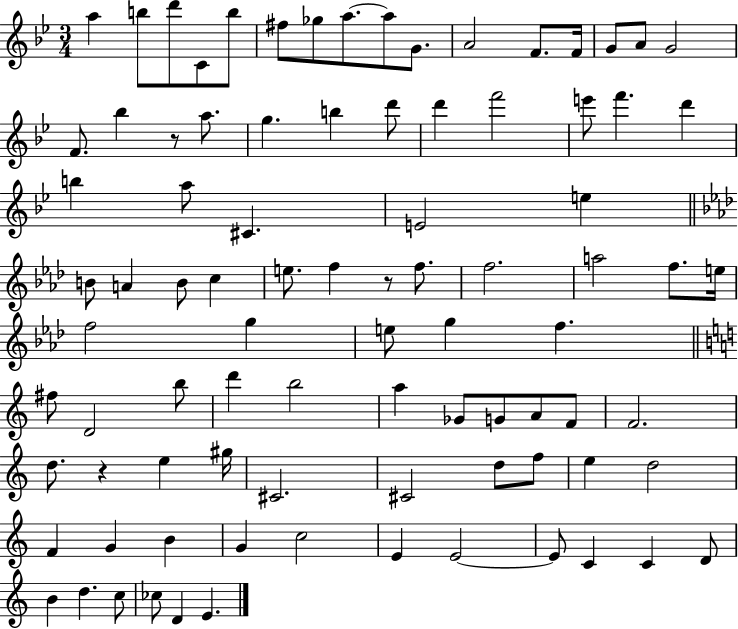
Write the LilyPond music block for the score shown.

{
  \clef treble
  \numericTimeSignature
  \time 3/4
  \key bes \major
  a''4 b''8 d'''8 c'8 b''8 | fis''8 ges''8 a''8.~ a''8 g'8. | a'2 f'8. f'16 | g'8 a'8 g'2 | \break f'8. bes''4 r8 a''8. | g''4. b''4 d'''8 | d'''4 f'''2 | e'''8 f'''4. d'''4 | \break b''4 a''8 cis'4. | e'2 e''4 | \bar "||" \break \key aes \major b'8 a'4 b'8 c''4 | e''8. f''4 r8 f''8. | f''2. | a''2 f''8. e''16 | \break f''2 g''4 | e''8 g''4 f''4. | \bar "||" \break \key a \minor fis''8 d'2 b''8 | d'''4 b''2 | a''4 ges'8 g'8 a'8 f'8 | f'2. | \break d''8. r4 e''4 gis''16 | cis'2. | cis'2 d''8 f''8 | e''4 d''2 | \break f'4 g'4 b'4 | g'4 c''2 | e'4 e'2~ | e'8 c'4 c'4 d'8 | \break b'4 d''4. c''8 | ces''8 d'4 e'4. | \bar "|."
}